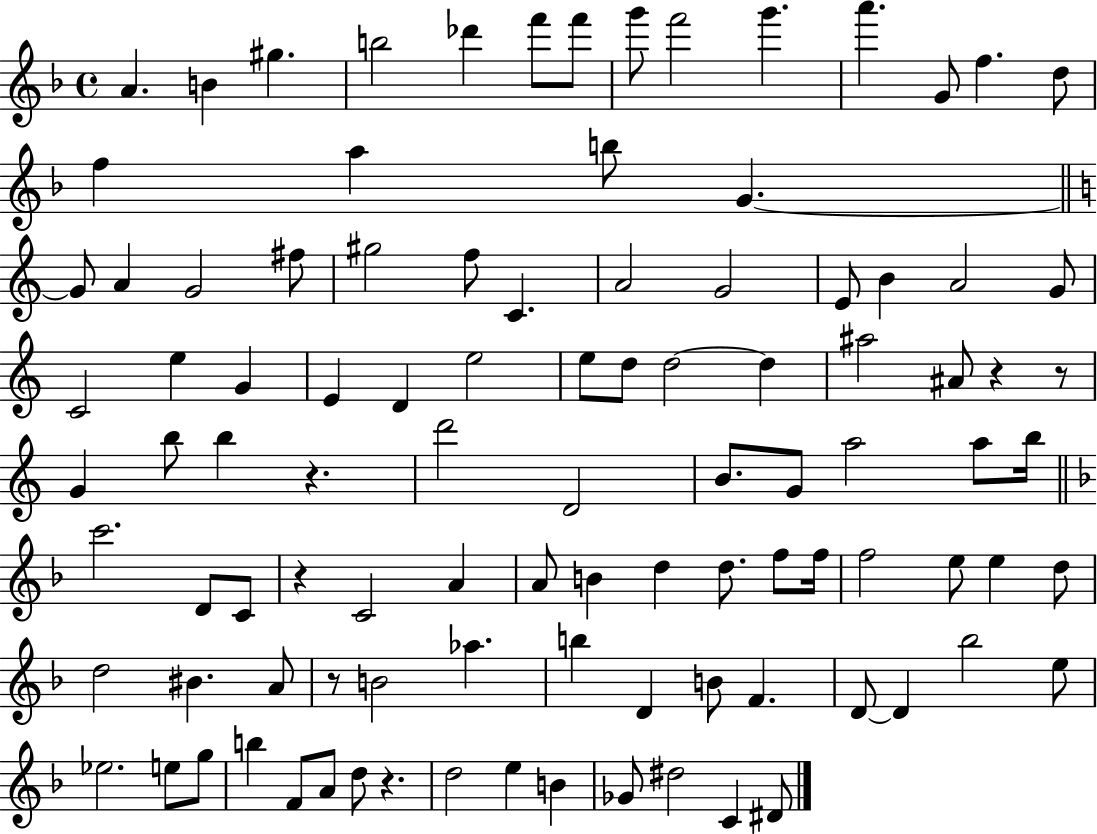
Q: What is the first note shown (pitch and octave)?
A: A4